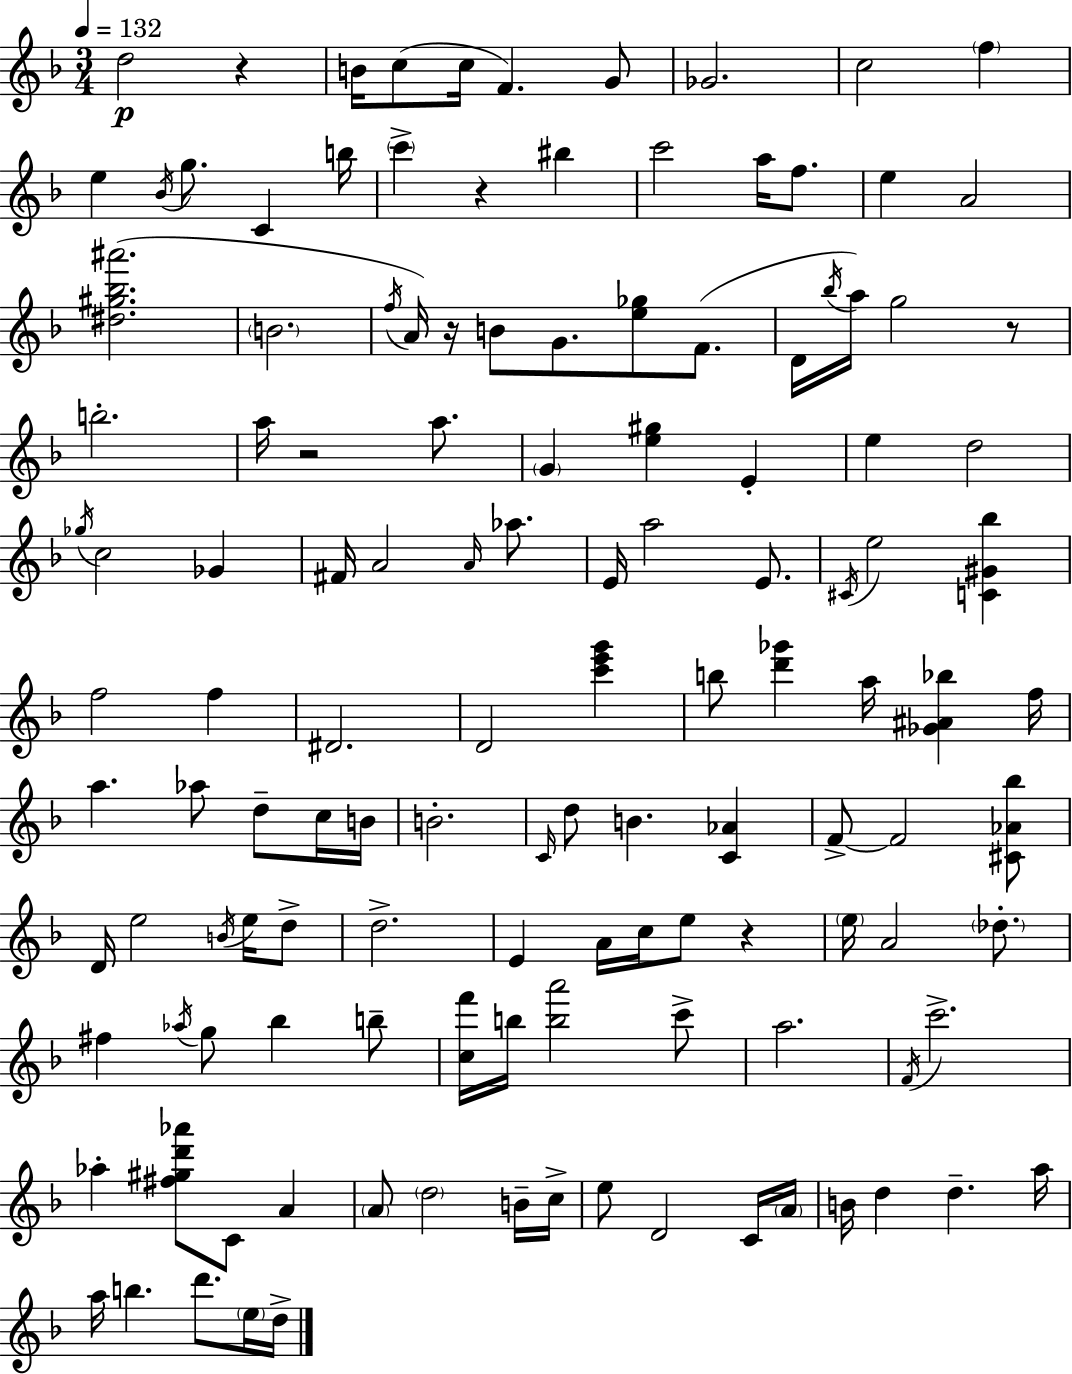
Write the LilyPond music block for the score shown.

{
  \clef treble
  \numericTimeSignature
  \time 3/4
  \key f \major
  \tempo 4 = 132
  d''2\p r4 | b'16 c''8( c''16 f'4.) g'8 | ges'2. | c''2 \parenthesize f''4 | \break e''4 \acciaccatura { bes'16 } g''8. c'4 b''16 | \parenthesize c'''4-> r4 bis''4 | c'''2 a''16 f''8. | e''4 a'2 | \break <dis'' gis'' bes'' ais'''>2.( | \parenthesize b'2. | \acciaccatura { f''16 }) a'16 r16 b'8 g'8. <e'' ges''>8 f'8.( | d'16 \acciaccatura { bes''16 }) a''16 g''2 r8 | \break b''2.-. | a''16 r2 a''8. | \parenthesize g'4 <e'' gis''>4 e'4-. | e''4 d''2 | \break \acciaccatura { ges''16 } c''2 ges'4 | fis'16 a'2 \grace { a'16 } aes''8. | e'16 a''2 e'8. | \acciaccatura { cis'16 } e''2 <c' gis' bes''>4 | \break f''2 f''4 | dis'2. | d'2 <c''' e''' g'''>4 | b''8 <d''' ges'''>4 a''16 <ges' ais' bes''>4 f''16 | \break a''4. aes''8 d''8-- c''16 b'16 | b'2.-. | \grace { c'16 } d''8 b'4. <c' aes'>4 | f'8->~ f'2 <cis' aes' bes''>8 | \break d'16 e''2 \acciaccatura { b'16 } e''16 d''8-> | d''2.-> | e'4 a'16 c''16 e''8 r4 | \parenthesize e''16 a'2 \parenthesize des''8.-. | \break fis''4 \acciaccatura { aes''16 } g''8 bes''4 b''8-- | <c'' f'''>16 b''16 <b'' a'''>2 c'''8-> | a''2. | \acciaccatura { f'16 } c'''2.-> | \break aes''4-. <fis'' gis'' d''' aes'''>8 c'8 a'4 | \parenthesize a'8 \parenthesize d''2 b'16-- c''16-> | e''8 d'2 c'16 \parenthesize a'16 | b'16 d''4 d''4.-- a''16 | \break a''16 b''4. d'''8. \parenthesize e''16 d''16-> | \bar "|."
}